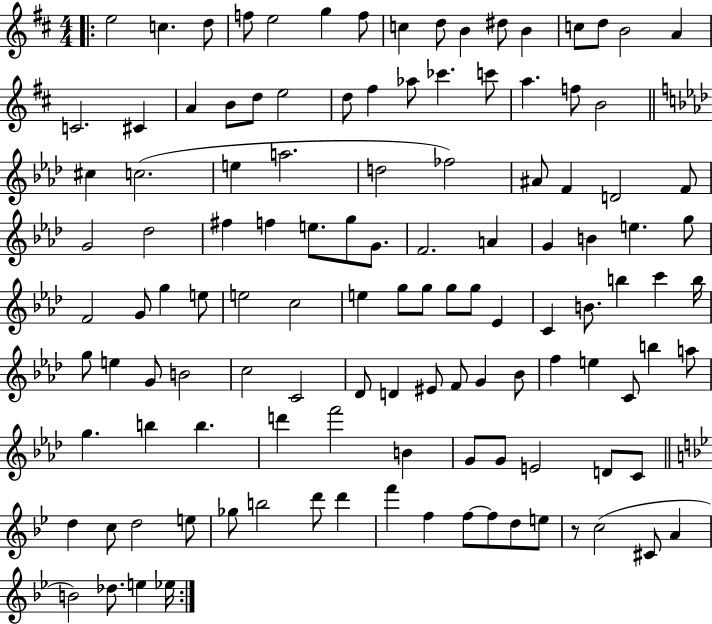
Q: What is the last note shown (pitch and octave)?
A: Eb5